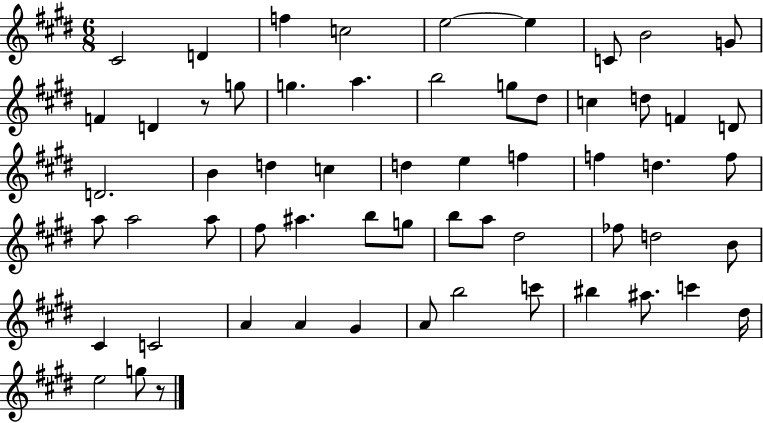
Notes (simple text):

C#4/h D4/q F5/q C5/h E5/h E5/q C4/e B4/h G4/e F4/q D4/q R/e G5/e G5/q. A5/q. B5/h G5/e D#5/e C5/q D5/e F4/q D4/e D4/h. B4/q D5/q C5/q D5/q E5/q F5/q F5/q D5/q. F5/e A5/e A5/h A5/e F#5/e A#5/q. B5/e G5/e B5/e A5/e D#5/h Fb5/e D5/h B4/e C#4/q C4/h A4/q A4/q G#4/q A4/e B5/h C6/e B#5/q A#5/e. C6/q D#5/s E5/h G5/e R/e